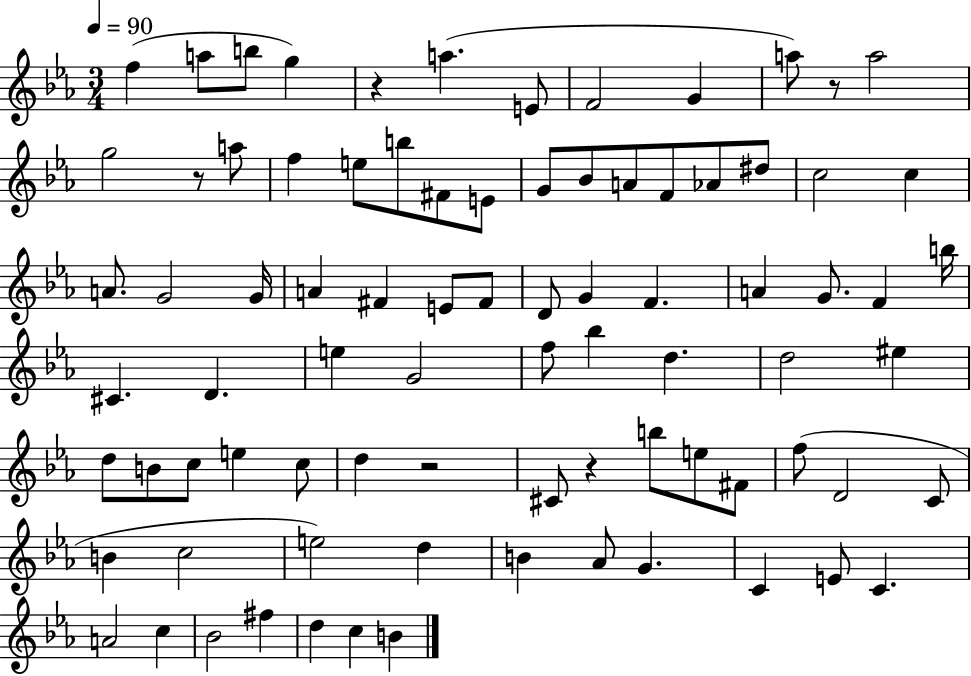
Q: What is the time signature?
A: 3/4